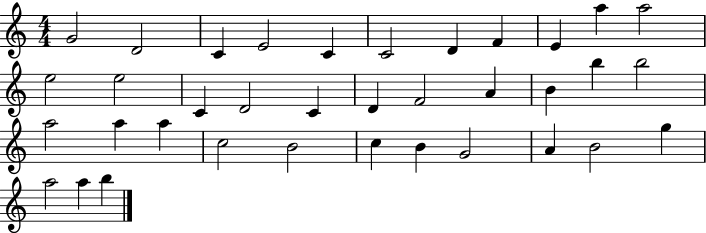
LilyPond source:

{
  \clef treble
  \numericTimeSignature
  \time 4/4
  \key c \major
  g'2 d'2 | c'4 e'2 c'4 | c'2 d'4 f'4 | e'4 a''4 a''2 | \break e''2 e''2 | c'4 d'2 c'4 | d'4 f'2 a'4 | b'4 b''4 b''2 | \break a''2 a''4 a''4 | c''2 b'2 | c''4 b'4 g'2 | a'4 b'2 g''4 | \break a''2 a''4 b''4 | \bar "|."
}